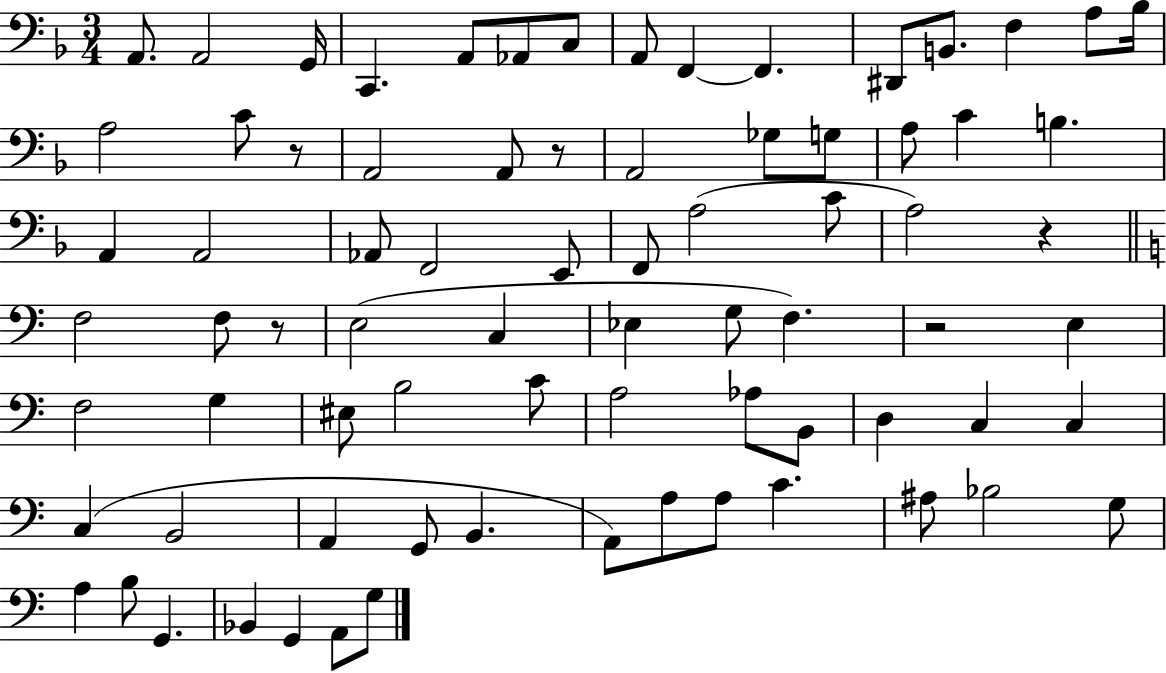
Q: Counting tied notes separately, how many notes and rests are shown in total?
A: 77